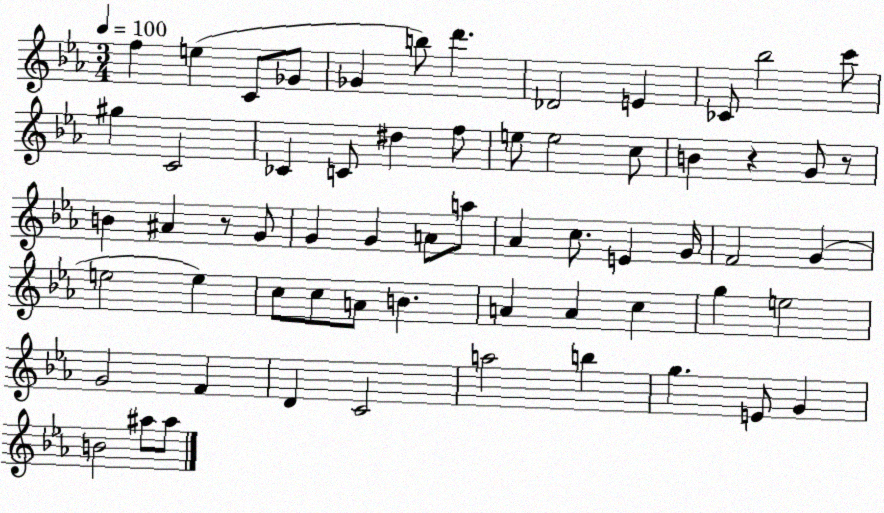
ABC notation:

X:1
T:
M:3/4
L:1/8
Q:1/4=100
K:Eb
f2 (=e2 C _G | _G2 =b) d'3 | _D4 =E2 | _C b4 =c' |
^g2 C4 | _C2 =C ^d2 f | =e =e4 c | =B2 z2 G z |
=B2 ^A2 z G | G2 G2 =A =a | A2 c3/2 =E2 G/2 | F4 (G2 |
=e4 =e2) | c c =A =B3 | =A2 =A2 c2 | g2 =e4 |
G4 F2 | D2 C4 | =a4 =b2 | g3 =E G2 |
=B4 ^a ^a |]